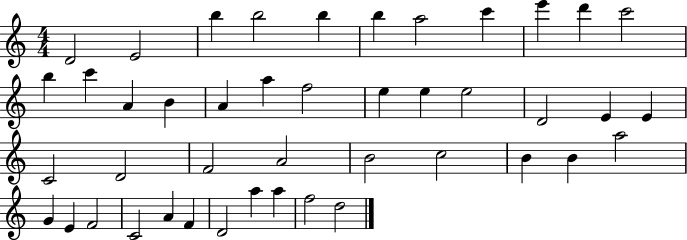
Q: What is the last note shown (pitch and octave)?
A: D5